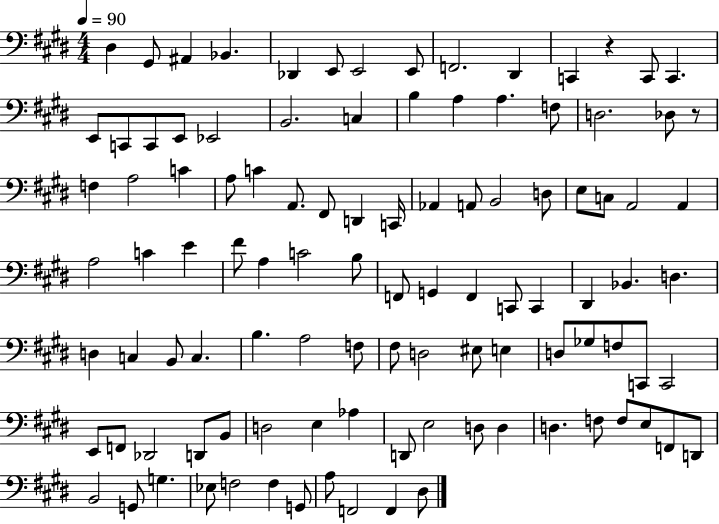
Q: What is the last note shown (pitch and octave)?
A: D#3